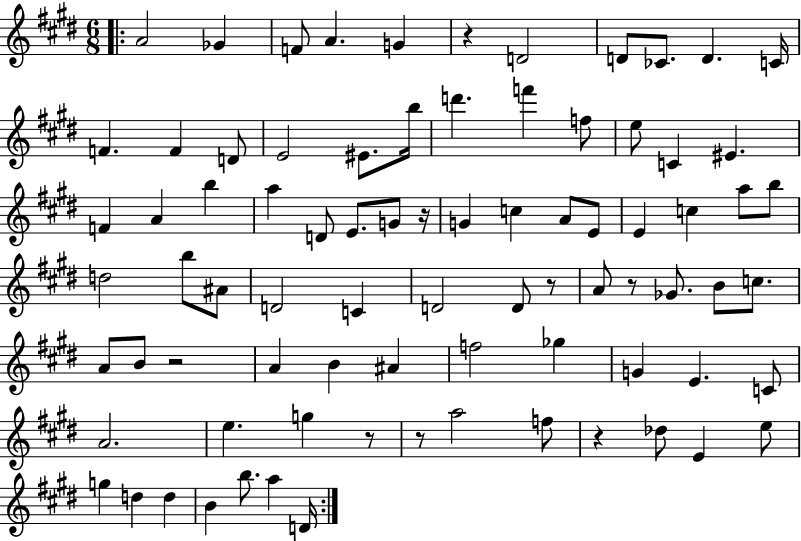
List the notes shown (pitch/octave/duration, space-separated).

A4/h Gb4/q F4/e A4/q. G4/q R/q D4/h D4/e Cb4/e. D4/q. C4/s F4/q. F4/q D4/e E4/h E#4/e. B5/s D6/q. F6/q F5/e E5/e C4/q E#4/q. F4/q A4/q B5/q A5/q D4/e E4/e. G4/e R/s G4/q C5/q A4/e E4/e E4/q C5/q A5/e B5/e D5/h B5/e A#4/e D4/h C4/q D4/h D4/e R/e A4/e R/e Gb4/e. B4/e C5/e. A4/e B4/e R/h A4/q B4/q A#4/q F5/h Gb5/q G4/q E4/q. C4/e A4/h. E5/q. G5/q R/e R/e A5/h F5/e R/q Db5/e E4/q E5/e G5/q D5/q D5/q B4/q B5/e. A5/q D4/s